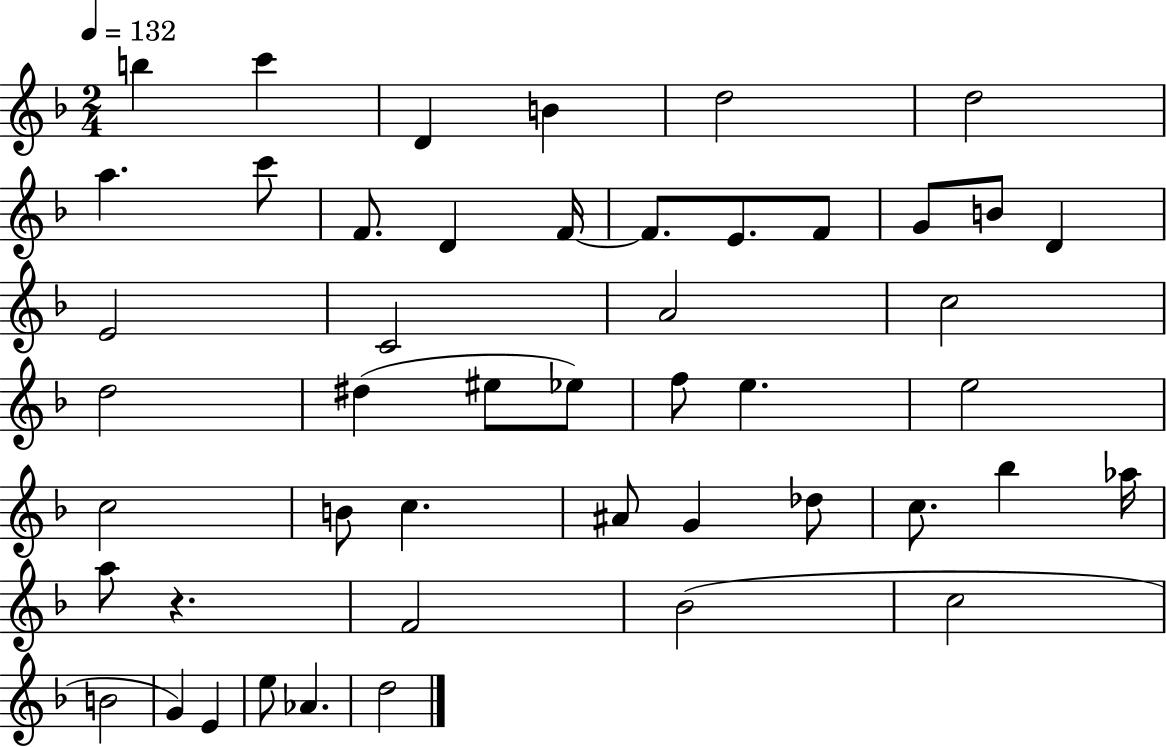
X:1
T:
M:2/4
L:1/8
Q:1/4=132
K:F
=b2 c'2 | D2 =B2 | d4 | d4 |
a3 c' | F3/2 D2 F/2- | F3/2 E3/2 F | G =B D2 |
E4 | C4 | A4 | c4 |
d4 | (^d2 ^e _e) | f e3 | e4 |
c4 | =B c3 | ^A G2 _d | c3/2 b2 _a/2 |
a z3 | F4 | (B4 | c4 |
=B4 | G2) E2 | e _A3 | d4 |]